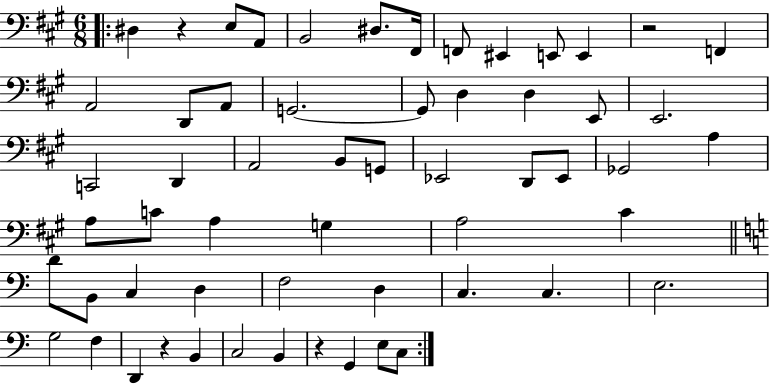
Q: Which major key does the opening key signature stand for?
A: A major